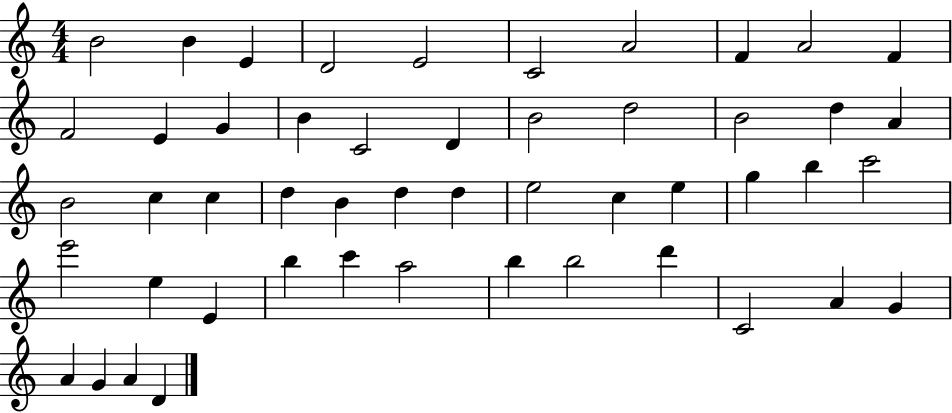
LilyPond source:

{
  \clef treble
  \numericTimeSignature
  \time 4/4
  \key c \major
  b'2 b'4 e'4 | d'2 e'2 | c'2 a'2 | f'4 a'2 f'4 | \break f'2 e'4 g'4 | b'4 c'2 d'4 | b'2 d''2 | b'2 d''4 a'4 | \break b'2 c''4 c''4 | d''4 b'4 d''4 d''4 | e''2 c''4 e''4 | g''4 b''4 c'''2 | \break e'''2 e''4 e'4 | b''4 c'''4 a''2 | b''4 b''2 d'''4 | c'2 a'4 g'4 | \break a'4 g'4 a'4 d'4 | \bar "|."
}